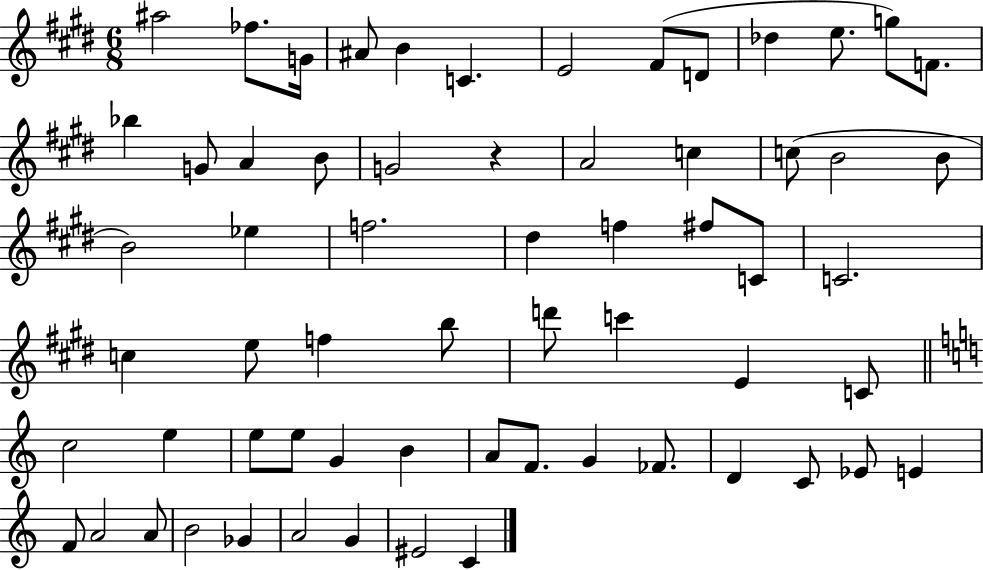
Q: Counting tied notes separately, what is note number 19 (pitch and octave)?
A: A4